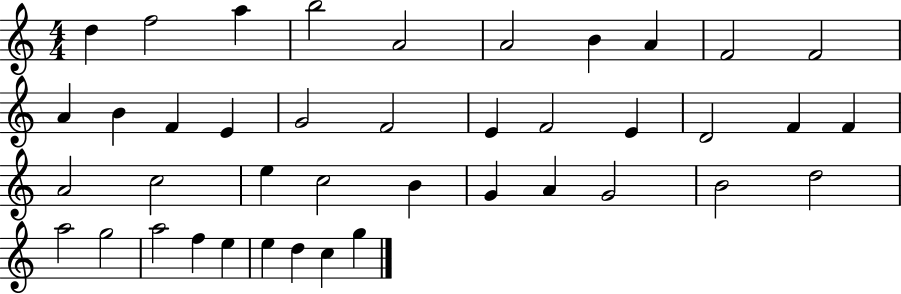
{
  \clef treble
  \numericTimeSignature
  \time 4/4
  \key c \major
  d''4 f''2 a''4 | b''2 a'2 | a'2 b'4 a'4 | f'2 f'2 | \break a'4 b'4 f'4 e'4 | g'2 f'2 | e'4 f'2 e'4 | d'2 f'4 f'4 | \break a'2 c''2 | e''4 c''2 b'4 | g'4 a'4 g'2 | b'2 d''2 | \break a''2 g''2 | a''2 f''4 e''4 | e''4 d''4 c''4 g''4 | \bar "|."
}